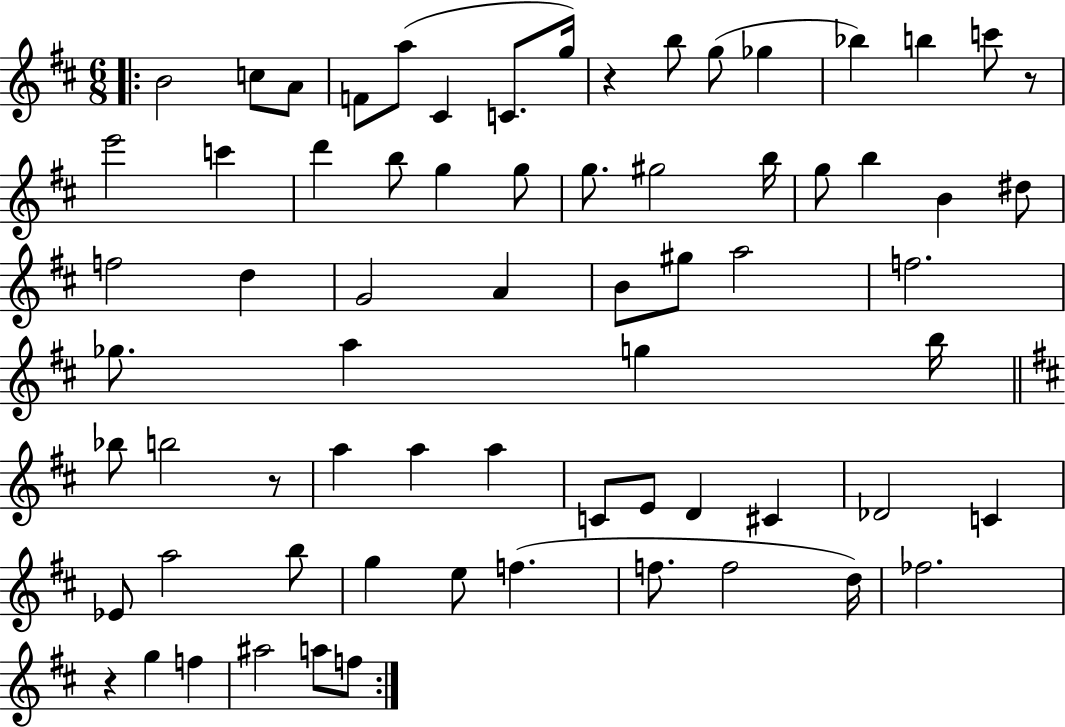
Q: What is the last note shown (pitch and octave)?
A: F5